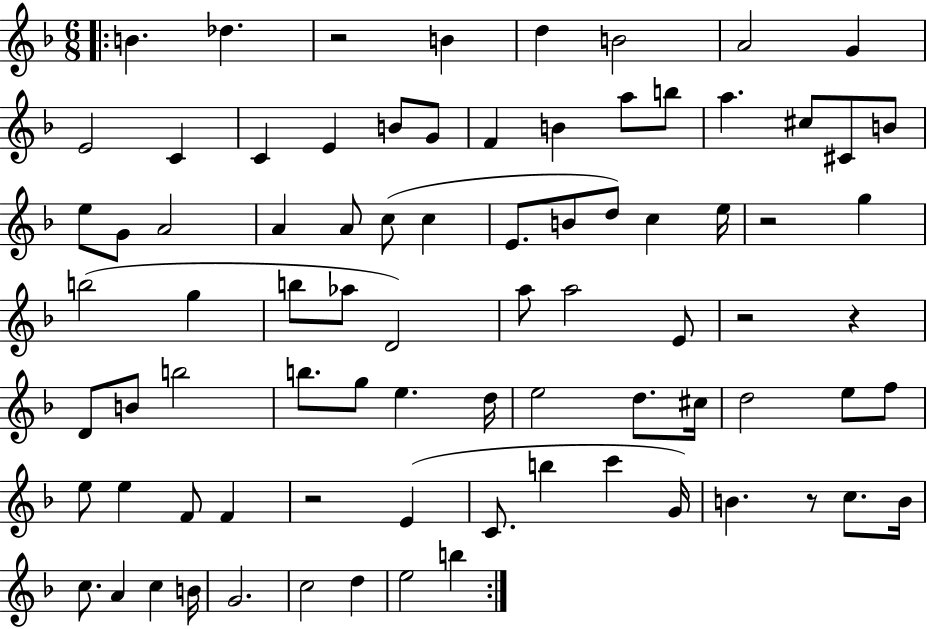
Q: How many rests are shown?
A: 6